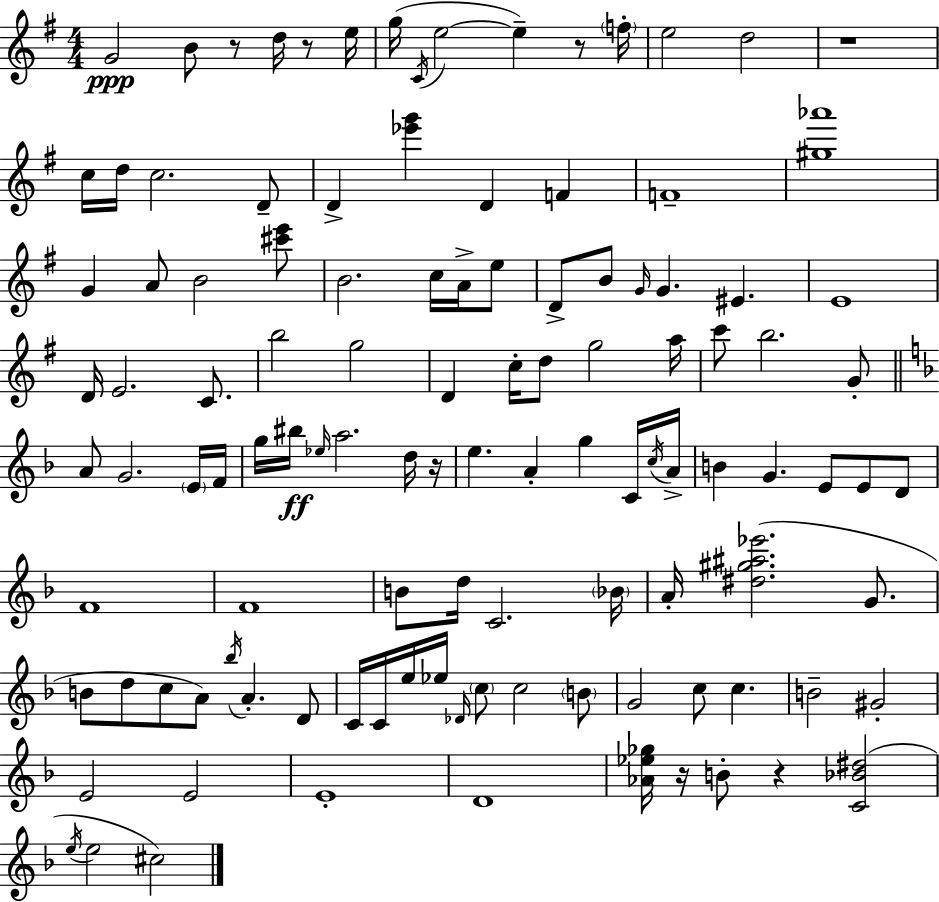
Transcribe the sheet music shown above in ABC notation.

X:1
T:
M:4/4
L:1/8
K:Em
!ppp!G4 B z d/2 z e/2 | (g/2 {/C/2} e4- !tenuto!e2) z .=f/2 | e4 d4 | z8 |
c/2 d/2 c6 !tenuto!D | !accent!D2 [_e'g']2 D2 =F2 | !tenuto!=F8 | [^g_a']8 |
G2 A B4 [^c'e'] | B6 c/2 !accent!A/2 e | !accent!D B {G/2} G3 ^E3 | E8 |
D/2 E6 C3/2 | b4 g4 | D2 .c/2 d g4 a/2 | c' b6 .G ||
K:F
A G6 E/2 F/2 | g/2 !ff!^b/2 {_e/2} a6 d/2 z/2 | e3 .A2 g2 C/2 {/c/2} !accent!A/2 | =B2 G3 E E D |
F8 | F8 | =B d/2 C6 _B/2 | .A/2 ([^d^g^a_e']6 =G3/2 |
=B d c A) {/_b/2} .A3 D | C/2 C/2 e/2 _e/2 {_D/2} c c4 =B | G4 c c3 | !tenuto!=B4 .^G4 |
E4 E4 | .E8 | D8 | [_A_e_g]/2 z/2 .=B z2 ([C_B^d]4 |
{/e/2} e4 ^c4) |]